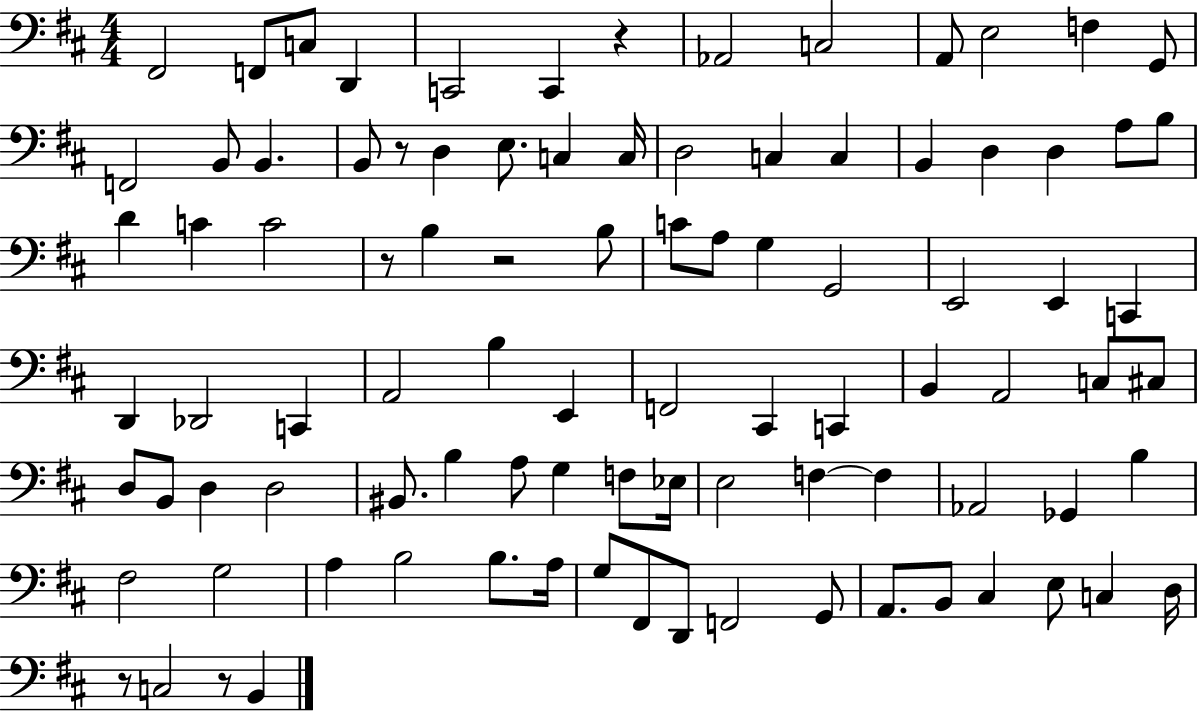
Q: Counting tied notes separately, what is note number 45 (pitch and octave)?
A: B3